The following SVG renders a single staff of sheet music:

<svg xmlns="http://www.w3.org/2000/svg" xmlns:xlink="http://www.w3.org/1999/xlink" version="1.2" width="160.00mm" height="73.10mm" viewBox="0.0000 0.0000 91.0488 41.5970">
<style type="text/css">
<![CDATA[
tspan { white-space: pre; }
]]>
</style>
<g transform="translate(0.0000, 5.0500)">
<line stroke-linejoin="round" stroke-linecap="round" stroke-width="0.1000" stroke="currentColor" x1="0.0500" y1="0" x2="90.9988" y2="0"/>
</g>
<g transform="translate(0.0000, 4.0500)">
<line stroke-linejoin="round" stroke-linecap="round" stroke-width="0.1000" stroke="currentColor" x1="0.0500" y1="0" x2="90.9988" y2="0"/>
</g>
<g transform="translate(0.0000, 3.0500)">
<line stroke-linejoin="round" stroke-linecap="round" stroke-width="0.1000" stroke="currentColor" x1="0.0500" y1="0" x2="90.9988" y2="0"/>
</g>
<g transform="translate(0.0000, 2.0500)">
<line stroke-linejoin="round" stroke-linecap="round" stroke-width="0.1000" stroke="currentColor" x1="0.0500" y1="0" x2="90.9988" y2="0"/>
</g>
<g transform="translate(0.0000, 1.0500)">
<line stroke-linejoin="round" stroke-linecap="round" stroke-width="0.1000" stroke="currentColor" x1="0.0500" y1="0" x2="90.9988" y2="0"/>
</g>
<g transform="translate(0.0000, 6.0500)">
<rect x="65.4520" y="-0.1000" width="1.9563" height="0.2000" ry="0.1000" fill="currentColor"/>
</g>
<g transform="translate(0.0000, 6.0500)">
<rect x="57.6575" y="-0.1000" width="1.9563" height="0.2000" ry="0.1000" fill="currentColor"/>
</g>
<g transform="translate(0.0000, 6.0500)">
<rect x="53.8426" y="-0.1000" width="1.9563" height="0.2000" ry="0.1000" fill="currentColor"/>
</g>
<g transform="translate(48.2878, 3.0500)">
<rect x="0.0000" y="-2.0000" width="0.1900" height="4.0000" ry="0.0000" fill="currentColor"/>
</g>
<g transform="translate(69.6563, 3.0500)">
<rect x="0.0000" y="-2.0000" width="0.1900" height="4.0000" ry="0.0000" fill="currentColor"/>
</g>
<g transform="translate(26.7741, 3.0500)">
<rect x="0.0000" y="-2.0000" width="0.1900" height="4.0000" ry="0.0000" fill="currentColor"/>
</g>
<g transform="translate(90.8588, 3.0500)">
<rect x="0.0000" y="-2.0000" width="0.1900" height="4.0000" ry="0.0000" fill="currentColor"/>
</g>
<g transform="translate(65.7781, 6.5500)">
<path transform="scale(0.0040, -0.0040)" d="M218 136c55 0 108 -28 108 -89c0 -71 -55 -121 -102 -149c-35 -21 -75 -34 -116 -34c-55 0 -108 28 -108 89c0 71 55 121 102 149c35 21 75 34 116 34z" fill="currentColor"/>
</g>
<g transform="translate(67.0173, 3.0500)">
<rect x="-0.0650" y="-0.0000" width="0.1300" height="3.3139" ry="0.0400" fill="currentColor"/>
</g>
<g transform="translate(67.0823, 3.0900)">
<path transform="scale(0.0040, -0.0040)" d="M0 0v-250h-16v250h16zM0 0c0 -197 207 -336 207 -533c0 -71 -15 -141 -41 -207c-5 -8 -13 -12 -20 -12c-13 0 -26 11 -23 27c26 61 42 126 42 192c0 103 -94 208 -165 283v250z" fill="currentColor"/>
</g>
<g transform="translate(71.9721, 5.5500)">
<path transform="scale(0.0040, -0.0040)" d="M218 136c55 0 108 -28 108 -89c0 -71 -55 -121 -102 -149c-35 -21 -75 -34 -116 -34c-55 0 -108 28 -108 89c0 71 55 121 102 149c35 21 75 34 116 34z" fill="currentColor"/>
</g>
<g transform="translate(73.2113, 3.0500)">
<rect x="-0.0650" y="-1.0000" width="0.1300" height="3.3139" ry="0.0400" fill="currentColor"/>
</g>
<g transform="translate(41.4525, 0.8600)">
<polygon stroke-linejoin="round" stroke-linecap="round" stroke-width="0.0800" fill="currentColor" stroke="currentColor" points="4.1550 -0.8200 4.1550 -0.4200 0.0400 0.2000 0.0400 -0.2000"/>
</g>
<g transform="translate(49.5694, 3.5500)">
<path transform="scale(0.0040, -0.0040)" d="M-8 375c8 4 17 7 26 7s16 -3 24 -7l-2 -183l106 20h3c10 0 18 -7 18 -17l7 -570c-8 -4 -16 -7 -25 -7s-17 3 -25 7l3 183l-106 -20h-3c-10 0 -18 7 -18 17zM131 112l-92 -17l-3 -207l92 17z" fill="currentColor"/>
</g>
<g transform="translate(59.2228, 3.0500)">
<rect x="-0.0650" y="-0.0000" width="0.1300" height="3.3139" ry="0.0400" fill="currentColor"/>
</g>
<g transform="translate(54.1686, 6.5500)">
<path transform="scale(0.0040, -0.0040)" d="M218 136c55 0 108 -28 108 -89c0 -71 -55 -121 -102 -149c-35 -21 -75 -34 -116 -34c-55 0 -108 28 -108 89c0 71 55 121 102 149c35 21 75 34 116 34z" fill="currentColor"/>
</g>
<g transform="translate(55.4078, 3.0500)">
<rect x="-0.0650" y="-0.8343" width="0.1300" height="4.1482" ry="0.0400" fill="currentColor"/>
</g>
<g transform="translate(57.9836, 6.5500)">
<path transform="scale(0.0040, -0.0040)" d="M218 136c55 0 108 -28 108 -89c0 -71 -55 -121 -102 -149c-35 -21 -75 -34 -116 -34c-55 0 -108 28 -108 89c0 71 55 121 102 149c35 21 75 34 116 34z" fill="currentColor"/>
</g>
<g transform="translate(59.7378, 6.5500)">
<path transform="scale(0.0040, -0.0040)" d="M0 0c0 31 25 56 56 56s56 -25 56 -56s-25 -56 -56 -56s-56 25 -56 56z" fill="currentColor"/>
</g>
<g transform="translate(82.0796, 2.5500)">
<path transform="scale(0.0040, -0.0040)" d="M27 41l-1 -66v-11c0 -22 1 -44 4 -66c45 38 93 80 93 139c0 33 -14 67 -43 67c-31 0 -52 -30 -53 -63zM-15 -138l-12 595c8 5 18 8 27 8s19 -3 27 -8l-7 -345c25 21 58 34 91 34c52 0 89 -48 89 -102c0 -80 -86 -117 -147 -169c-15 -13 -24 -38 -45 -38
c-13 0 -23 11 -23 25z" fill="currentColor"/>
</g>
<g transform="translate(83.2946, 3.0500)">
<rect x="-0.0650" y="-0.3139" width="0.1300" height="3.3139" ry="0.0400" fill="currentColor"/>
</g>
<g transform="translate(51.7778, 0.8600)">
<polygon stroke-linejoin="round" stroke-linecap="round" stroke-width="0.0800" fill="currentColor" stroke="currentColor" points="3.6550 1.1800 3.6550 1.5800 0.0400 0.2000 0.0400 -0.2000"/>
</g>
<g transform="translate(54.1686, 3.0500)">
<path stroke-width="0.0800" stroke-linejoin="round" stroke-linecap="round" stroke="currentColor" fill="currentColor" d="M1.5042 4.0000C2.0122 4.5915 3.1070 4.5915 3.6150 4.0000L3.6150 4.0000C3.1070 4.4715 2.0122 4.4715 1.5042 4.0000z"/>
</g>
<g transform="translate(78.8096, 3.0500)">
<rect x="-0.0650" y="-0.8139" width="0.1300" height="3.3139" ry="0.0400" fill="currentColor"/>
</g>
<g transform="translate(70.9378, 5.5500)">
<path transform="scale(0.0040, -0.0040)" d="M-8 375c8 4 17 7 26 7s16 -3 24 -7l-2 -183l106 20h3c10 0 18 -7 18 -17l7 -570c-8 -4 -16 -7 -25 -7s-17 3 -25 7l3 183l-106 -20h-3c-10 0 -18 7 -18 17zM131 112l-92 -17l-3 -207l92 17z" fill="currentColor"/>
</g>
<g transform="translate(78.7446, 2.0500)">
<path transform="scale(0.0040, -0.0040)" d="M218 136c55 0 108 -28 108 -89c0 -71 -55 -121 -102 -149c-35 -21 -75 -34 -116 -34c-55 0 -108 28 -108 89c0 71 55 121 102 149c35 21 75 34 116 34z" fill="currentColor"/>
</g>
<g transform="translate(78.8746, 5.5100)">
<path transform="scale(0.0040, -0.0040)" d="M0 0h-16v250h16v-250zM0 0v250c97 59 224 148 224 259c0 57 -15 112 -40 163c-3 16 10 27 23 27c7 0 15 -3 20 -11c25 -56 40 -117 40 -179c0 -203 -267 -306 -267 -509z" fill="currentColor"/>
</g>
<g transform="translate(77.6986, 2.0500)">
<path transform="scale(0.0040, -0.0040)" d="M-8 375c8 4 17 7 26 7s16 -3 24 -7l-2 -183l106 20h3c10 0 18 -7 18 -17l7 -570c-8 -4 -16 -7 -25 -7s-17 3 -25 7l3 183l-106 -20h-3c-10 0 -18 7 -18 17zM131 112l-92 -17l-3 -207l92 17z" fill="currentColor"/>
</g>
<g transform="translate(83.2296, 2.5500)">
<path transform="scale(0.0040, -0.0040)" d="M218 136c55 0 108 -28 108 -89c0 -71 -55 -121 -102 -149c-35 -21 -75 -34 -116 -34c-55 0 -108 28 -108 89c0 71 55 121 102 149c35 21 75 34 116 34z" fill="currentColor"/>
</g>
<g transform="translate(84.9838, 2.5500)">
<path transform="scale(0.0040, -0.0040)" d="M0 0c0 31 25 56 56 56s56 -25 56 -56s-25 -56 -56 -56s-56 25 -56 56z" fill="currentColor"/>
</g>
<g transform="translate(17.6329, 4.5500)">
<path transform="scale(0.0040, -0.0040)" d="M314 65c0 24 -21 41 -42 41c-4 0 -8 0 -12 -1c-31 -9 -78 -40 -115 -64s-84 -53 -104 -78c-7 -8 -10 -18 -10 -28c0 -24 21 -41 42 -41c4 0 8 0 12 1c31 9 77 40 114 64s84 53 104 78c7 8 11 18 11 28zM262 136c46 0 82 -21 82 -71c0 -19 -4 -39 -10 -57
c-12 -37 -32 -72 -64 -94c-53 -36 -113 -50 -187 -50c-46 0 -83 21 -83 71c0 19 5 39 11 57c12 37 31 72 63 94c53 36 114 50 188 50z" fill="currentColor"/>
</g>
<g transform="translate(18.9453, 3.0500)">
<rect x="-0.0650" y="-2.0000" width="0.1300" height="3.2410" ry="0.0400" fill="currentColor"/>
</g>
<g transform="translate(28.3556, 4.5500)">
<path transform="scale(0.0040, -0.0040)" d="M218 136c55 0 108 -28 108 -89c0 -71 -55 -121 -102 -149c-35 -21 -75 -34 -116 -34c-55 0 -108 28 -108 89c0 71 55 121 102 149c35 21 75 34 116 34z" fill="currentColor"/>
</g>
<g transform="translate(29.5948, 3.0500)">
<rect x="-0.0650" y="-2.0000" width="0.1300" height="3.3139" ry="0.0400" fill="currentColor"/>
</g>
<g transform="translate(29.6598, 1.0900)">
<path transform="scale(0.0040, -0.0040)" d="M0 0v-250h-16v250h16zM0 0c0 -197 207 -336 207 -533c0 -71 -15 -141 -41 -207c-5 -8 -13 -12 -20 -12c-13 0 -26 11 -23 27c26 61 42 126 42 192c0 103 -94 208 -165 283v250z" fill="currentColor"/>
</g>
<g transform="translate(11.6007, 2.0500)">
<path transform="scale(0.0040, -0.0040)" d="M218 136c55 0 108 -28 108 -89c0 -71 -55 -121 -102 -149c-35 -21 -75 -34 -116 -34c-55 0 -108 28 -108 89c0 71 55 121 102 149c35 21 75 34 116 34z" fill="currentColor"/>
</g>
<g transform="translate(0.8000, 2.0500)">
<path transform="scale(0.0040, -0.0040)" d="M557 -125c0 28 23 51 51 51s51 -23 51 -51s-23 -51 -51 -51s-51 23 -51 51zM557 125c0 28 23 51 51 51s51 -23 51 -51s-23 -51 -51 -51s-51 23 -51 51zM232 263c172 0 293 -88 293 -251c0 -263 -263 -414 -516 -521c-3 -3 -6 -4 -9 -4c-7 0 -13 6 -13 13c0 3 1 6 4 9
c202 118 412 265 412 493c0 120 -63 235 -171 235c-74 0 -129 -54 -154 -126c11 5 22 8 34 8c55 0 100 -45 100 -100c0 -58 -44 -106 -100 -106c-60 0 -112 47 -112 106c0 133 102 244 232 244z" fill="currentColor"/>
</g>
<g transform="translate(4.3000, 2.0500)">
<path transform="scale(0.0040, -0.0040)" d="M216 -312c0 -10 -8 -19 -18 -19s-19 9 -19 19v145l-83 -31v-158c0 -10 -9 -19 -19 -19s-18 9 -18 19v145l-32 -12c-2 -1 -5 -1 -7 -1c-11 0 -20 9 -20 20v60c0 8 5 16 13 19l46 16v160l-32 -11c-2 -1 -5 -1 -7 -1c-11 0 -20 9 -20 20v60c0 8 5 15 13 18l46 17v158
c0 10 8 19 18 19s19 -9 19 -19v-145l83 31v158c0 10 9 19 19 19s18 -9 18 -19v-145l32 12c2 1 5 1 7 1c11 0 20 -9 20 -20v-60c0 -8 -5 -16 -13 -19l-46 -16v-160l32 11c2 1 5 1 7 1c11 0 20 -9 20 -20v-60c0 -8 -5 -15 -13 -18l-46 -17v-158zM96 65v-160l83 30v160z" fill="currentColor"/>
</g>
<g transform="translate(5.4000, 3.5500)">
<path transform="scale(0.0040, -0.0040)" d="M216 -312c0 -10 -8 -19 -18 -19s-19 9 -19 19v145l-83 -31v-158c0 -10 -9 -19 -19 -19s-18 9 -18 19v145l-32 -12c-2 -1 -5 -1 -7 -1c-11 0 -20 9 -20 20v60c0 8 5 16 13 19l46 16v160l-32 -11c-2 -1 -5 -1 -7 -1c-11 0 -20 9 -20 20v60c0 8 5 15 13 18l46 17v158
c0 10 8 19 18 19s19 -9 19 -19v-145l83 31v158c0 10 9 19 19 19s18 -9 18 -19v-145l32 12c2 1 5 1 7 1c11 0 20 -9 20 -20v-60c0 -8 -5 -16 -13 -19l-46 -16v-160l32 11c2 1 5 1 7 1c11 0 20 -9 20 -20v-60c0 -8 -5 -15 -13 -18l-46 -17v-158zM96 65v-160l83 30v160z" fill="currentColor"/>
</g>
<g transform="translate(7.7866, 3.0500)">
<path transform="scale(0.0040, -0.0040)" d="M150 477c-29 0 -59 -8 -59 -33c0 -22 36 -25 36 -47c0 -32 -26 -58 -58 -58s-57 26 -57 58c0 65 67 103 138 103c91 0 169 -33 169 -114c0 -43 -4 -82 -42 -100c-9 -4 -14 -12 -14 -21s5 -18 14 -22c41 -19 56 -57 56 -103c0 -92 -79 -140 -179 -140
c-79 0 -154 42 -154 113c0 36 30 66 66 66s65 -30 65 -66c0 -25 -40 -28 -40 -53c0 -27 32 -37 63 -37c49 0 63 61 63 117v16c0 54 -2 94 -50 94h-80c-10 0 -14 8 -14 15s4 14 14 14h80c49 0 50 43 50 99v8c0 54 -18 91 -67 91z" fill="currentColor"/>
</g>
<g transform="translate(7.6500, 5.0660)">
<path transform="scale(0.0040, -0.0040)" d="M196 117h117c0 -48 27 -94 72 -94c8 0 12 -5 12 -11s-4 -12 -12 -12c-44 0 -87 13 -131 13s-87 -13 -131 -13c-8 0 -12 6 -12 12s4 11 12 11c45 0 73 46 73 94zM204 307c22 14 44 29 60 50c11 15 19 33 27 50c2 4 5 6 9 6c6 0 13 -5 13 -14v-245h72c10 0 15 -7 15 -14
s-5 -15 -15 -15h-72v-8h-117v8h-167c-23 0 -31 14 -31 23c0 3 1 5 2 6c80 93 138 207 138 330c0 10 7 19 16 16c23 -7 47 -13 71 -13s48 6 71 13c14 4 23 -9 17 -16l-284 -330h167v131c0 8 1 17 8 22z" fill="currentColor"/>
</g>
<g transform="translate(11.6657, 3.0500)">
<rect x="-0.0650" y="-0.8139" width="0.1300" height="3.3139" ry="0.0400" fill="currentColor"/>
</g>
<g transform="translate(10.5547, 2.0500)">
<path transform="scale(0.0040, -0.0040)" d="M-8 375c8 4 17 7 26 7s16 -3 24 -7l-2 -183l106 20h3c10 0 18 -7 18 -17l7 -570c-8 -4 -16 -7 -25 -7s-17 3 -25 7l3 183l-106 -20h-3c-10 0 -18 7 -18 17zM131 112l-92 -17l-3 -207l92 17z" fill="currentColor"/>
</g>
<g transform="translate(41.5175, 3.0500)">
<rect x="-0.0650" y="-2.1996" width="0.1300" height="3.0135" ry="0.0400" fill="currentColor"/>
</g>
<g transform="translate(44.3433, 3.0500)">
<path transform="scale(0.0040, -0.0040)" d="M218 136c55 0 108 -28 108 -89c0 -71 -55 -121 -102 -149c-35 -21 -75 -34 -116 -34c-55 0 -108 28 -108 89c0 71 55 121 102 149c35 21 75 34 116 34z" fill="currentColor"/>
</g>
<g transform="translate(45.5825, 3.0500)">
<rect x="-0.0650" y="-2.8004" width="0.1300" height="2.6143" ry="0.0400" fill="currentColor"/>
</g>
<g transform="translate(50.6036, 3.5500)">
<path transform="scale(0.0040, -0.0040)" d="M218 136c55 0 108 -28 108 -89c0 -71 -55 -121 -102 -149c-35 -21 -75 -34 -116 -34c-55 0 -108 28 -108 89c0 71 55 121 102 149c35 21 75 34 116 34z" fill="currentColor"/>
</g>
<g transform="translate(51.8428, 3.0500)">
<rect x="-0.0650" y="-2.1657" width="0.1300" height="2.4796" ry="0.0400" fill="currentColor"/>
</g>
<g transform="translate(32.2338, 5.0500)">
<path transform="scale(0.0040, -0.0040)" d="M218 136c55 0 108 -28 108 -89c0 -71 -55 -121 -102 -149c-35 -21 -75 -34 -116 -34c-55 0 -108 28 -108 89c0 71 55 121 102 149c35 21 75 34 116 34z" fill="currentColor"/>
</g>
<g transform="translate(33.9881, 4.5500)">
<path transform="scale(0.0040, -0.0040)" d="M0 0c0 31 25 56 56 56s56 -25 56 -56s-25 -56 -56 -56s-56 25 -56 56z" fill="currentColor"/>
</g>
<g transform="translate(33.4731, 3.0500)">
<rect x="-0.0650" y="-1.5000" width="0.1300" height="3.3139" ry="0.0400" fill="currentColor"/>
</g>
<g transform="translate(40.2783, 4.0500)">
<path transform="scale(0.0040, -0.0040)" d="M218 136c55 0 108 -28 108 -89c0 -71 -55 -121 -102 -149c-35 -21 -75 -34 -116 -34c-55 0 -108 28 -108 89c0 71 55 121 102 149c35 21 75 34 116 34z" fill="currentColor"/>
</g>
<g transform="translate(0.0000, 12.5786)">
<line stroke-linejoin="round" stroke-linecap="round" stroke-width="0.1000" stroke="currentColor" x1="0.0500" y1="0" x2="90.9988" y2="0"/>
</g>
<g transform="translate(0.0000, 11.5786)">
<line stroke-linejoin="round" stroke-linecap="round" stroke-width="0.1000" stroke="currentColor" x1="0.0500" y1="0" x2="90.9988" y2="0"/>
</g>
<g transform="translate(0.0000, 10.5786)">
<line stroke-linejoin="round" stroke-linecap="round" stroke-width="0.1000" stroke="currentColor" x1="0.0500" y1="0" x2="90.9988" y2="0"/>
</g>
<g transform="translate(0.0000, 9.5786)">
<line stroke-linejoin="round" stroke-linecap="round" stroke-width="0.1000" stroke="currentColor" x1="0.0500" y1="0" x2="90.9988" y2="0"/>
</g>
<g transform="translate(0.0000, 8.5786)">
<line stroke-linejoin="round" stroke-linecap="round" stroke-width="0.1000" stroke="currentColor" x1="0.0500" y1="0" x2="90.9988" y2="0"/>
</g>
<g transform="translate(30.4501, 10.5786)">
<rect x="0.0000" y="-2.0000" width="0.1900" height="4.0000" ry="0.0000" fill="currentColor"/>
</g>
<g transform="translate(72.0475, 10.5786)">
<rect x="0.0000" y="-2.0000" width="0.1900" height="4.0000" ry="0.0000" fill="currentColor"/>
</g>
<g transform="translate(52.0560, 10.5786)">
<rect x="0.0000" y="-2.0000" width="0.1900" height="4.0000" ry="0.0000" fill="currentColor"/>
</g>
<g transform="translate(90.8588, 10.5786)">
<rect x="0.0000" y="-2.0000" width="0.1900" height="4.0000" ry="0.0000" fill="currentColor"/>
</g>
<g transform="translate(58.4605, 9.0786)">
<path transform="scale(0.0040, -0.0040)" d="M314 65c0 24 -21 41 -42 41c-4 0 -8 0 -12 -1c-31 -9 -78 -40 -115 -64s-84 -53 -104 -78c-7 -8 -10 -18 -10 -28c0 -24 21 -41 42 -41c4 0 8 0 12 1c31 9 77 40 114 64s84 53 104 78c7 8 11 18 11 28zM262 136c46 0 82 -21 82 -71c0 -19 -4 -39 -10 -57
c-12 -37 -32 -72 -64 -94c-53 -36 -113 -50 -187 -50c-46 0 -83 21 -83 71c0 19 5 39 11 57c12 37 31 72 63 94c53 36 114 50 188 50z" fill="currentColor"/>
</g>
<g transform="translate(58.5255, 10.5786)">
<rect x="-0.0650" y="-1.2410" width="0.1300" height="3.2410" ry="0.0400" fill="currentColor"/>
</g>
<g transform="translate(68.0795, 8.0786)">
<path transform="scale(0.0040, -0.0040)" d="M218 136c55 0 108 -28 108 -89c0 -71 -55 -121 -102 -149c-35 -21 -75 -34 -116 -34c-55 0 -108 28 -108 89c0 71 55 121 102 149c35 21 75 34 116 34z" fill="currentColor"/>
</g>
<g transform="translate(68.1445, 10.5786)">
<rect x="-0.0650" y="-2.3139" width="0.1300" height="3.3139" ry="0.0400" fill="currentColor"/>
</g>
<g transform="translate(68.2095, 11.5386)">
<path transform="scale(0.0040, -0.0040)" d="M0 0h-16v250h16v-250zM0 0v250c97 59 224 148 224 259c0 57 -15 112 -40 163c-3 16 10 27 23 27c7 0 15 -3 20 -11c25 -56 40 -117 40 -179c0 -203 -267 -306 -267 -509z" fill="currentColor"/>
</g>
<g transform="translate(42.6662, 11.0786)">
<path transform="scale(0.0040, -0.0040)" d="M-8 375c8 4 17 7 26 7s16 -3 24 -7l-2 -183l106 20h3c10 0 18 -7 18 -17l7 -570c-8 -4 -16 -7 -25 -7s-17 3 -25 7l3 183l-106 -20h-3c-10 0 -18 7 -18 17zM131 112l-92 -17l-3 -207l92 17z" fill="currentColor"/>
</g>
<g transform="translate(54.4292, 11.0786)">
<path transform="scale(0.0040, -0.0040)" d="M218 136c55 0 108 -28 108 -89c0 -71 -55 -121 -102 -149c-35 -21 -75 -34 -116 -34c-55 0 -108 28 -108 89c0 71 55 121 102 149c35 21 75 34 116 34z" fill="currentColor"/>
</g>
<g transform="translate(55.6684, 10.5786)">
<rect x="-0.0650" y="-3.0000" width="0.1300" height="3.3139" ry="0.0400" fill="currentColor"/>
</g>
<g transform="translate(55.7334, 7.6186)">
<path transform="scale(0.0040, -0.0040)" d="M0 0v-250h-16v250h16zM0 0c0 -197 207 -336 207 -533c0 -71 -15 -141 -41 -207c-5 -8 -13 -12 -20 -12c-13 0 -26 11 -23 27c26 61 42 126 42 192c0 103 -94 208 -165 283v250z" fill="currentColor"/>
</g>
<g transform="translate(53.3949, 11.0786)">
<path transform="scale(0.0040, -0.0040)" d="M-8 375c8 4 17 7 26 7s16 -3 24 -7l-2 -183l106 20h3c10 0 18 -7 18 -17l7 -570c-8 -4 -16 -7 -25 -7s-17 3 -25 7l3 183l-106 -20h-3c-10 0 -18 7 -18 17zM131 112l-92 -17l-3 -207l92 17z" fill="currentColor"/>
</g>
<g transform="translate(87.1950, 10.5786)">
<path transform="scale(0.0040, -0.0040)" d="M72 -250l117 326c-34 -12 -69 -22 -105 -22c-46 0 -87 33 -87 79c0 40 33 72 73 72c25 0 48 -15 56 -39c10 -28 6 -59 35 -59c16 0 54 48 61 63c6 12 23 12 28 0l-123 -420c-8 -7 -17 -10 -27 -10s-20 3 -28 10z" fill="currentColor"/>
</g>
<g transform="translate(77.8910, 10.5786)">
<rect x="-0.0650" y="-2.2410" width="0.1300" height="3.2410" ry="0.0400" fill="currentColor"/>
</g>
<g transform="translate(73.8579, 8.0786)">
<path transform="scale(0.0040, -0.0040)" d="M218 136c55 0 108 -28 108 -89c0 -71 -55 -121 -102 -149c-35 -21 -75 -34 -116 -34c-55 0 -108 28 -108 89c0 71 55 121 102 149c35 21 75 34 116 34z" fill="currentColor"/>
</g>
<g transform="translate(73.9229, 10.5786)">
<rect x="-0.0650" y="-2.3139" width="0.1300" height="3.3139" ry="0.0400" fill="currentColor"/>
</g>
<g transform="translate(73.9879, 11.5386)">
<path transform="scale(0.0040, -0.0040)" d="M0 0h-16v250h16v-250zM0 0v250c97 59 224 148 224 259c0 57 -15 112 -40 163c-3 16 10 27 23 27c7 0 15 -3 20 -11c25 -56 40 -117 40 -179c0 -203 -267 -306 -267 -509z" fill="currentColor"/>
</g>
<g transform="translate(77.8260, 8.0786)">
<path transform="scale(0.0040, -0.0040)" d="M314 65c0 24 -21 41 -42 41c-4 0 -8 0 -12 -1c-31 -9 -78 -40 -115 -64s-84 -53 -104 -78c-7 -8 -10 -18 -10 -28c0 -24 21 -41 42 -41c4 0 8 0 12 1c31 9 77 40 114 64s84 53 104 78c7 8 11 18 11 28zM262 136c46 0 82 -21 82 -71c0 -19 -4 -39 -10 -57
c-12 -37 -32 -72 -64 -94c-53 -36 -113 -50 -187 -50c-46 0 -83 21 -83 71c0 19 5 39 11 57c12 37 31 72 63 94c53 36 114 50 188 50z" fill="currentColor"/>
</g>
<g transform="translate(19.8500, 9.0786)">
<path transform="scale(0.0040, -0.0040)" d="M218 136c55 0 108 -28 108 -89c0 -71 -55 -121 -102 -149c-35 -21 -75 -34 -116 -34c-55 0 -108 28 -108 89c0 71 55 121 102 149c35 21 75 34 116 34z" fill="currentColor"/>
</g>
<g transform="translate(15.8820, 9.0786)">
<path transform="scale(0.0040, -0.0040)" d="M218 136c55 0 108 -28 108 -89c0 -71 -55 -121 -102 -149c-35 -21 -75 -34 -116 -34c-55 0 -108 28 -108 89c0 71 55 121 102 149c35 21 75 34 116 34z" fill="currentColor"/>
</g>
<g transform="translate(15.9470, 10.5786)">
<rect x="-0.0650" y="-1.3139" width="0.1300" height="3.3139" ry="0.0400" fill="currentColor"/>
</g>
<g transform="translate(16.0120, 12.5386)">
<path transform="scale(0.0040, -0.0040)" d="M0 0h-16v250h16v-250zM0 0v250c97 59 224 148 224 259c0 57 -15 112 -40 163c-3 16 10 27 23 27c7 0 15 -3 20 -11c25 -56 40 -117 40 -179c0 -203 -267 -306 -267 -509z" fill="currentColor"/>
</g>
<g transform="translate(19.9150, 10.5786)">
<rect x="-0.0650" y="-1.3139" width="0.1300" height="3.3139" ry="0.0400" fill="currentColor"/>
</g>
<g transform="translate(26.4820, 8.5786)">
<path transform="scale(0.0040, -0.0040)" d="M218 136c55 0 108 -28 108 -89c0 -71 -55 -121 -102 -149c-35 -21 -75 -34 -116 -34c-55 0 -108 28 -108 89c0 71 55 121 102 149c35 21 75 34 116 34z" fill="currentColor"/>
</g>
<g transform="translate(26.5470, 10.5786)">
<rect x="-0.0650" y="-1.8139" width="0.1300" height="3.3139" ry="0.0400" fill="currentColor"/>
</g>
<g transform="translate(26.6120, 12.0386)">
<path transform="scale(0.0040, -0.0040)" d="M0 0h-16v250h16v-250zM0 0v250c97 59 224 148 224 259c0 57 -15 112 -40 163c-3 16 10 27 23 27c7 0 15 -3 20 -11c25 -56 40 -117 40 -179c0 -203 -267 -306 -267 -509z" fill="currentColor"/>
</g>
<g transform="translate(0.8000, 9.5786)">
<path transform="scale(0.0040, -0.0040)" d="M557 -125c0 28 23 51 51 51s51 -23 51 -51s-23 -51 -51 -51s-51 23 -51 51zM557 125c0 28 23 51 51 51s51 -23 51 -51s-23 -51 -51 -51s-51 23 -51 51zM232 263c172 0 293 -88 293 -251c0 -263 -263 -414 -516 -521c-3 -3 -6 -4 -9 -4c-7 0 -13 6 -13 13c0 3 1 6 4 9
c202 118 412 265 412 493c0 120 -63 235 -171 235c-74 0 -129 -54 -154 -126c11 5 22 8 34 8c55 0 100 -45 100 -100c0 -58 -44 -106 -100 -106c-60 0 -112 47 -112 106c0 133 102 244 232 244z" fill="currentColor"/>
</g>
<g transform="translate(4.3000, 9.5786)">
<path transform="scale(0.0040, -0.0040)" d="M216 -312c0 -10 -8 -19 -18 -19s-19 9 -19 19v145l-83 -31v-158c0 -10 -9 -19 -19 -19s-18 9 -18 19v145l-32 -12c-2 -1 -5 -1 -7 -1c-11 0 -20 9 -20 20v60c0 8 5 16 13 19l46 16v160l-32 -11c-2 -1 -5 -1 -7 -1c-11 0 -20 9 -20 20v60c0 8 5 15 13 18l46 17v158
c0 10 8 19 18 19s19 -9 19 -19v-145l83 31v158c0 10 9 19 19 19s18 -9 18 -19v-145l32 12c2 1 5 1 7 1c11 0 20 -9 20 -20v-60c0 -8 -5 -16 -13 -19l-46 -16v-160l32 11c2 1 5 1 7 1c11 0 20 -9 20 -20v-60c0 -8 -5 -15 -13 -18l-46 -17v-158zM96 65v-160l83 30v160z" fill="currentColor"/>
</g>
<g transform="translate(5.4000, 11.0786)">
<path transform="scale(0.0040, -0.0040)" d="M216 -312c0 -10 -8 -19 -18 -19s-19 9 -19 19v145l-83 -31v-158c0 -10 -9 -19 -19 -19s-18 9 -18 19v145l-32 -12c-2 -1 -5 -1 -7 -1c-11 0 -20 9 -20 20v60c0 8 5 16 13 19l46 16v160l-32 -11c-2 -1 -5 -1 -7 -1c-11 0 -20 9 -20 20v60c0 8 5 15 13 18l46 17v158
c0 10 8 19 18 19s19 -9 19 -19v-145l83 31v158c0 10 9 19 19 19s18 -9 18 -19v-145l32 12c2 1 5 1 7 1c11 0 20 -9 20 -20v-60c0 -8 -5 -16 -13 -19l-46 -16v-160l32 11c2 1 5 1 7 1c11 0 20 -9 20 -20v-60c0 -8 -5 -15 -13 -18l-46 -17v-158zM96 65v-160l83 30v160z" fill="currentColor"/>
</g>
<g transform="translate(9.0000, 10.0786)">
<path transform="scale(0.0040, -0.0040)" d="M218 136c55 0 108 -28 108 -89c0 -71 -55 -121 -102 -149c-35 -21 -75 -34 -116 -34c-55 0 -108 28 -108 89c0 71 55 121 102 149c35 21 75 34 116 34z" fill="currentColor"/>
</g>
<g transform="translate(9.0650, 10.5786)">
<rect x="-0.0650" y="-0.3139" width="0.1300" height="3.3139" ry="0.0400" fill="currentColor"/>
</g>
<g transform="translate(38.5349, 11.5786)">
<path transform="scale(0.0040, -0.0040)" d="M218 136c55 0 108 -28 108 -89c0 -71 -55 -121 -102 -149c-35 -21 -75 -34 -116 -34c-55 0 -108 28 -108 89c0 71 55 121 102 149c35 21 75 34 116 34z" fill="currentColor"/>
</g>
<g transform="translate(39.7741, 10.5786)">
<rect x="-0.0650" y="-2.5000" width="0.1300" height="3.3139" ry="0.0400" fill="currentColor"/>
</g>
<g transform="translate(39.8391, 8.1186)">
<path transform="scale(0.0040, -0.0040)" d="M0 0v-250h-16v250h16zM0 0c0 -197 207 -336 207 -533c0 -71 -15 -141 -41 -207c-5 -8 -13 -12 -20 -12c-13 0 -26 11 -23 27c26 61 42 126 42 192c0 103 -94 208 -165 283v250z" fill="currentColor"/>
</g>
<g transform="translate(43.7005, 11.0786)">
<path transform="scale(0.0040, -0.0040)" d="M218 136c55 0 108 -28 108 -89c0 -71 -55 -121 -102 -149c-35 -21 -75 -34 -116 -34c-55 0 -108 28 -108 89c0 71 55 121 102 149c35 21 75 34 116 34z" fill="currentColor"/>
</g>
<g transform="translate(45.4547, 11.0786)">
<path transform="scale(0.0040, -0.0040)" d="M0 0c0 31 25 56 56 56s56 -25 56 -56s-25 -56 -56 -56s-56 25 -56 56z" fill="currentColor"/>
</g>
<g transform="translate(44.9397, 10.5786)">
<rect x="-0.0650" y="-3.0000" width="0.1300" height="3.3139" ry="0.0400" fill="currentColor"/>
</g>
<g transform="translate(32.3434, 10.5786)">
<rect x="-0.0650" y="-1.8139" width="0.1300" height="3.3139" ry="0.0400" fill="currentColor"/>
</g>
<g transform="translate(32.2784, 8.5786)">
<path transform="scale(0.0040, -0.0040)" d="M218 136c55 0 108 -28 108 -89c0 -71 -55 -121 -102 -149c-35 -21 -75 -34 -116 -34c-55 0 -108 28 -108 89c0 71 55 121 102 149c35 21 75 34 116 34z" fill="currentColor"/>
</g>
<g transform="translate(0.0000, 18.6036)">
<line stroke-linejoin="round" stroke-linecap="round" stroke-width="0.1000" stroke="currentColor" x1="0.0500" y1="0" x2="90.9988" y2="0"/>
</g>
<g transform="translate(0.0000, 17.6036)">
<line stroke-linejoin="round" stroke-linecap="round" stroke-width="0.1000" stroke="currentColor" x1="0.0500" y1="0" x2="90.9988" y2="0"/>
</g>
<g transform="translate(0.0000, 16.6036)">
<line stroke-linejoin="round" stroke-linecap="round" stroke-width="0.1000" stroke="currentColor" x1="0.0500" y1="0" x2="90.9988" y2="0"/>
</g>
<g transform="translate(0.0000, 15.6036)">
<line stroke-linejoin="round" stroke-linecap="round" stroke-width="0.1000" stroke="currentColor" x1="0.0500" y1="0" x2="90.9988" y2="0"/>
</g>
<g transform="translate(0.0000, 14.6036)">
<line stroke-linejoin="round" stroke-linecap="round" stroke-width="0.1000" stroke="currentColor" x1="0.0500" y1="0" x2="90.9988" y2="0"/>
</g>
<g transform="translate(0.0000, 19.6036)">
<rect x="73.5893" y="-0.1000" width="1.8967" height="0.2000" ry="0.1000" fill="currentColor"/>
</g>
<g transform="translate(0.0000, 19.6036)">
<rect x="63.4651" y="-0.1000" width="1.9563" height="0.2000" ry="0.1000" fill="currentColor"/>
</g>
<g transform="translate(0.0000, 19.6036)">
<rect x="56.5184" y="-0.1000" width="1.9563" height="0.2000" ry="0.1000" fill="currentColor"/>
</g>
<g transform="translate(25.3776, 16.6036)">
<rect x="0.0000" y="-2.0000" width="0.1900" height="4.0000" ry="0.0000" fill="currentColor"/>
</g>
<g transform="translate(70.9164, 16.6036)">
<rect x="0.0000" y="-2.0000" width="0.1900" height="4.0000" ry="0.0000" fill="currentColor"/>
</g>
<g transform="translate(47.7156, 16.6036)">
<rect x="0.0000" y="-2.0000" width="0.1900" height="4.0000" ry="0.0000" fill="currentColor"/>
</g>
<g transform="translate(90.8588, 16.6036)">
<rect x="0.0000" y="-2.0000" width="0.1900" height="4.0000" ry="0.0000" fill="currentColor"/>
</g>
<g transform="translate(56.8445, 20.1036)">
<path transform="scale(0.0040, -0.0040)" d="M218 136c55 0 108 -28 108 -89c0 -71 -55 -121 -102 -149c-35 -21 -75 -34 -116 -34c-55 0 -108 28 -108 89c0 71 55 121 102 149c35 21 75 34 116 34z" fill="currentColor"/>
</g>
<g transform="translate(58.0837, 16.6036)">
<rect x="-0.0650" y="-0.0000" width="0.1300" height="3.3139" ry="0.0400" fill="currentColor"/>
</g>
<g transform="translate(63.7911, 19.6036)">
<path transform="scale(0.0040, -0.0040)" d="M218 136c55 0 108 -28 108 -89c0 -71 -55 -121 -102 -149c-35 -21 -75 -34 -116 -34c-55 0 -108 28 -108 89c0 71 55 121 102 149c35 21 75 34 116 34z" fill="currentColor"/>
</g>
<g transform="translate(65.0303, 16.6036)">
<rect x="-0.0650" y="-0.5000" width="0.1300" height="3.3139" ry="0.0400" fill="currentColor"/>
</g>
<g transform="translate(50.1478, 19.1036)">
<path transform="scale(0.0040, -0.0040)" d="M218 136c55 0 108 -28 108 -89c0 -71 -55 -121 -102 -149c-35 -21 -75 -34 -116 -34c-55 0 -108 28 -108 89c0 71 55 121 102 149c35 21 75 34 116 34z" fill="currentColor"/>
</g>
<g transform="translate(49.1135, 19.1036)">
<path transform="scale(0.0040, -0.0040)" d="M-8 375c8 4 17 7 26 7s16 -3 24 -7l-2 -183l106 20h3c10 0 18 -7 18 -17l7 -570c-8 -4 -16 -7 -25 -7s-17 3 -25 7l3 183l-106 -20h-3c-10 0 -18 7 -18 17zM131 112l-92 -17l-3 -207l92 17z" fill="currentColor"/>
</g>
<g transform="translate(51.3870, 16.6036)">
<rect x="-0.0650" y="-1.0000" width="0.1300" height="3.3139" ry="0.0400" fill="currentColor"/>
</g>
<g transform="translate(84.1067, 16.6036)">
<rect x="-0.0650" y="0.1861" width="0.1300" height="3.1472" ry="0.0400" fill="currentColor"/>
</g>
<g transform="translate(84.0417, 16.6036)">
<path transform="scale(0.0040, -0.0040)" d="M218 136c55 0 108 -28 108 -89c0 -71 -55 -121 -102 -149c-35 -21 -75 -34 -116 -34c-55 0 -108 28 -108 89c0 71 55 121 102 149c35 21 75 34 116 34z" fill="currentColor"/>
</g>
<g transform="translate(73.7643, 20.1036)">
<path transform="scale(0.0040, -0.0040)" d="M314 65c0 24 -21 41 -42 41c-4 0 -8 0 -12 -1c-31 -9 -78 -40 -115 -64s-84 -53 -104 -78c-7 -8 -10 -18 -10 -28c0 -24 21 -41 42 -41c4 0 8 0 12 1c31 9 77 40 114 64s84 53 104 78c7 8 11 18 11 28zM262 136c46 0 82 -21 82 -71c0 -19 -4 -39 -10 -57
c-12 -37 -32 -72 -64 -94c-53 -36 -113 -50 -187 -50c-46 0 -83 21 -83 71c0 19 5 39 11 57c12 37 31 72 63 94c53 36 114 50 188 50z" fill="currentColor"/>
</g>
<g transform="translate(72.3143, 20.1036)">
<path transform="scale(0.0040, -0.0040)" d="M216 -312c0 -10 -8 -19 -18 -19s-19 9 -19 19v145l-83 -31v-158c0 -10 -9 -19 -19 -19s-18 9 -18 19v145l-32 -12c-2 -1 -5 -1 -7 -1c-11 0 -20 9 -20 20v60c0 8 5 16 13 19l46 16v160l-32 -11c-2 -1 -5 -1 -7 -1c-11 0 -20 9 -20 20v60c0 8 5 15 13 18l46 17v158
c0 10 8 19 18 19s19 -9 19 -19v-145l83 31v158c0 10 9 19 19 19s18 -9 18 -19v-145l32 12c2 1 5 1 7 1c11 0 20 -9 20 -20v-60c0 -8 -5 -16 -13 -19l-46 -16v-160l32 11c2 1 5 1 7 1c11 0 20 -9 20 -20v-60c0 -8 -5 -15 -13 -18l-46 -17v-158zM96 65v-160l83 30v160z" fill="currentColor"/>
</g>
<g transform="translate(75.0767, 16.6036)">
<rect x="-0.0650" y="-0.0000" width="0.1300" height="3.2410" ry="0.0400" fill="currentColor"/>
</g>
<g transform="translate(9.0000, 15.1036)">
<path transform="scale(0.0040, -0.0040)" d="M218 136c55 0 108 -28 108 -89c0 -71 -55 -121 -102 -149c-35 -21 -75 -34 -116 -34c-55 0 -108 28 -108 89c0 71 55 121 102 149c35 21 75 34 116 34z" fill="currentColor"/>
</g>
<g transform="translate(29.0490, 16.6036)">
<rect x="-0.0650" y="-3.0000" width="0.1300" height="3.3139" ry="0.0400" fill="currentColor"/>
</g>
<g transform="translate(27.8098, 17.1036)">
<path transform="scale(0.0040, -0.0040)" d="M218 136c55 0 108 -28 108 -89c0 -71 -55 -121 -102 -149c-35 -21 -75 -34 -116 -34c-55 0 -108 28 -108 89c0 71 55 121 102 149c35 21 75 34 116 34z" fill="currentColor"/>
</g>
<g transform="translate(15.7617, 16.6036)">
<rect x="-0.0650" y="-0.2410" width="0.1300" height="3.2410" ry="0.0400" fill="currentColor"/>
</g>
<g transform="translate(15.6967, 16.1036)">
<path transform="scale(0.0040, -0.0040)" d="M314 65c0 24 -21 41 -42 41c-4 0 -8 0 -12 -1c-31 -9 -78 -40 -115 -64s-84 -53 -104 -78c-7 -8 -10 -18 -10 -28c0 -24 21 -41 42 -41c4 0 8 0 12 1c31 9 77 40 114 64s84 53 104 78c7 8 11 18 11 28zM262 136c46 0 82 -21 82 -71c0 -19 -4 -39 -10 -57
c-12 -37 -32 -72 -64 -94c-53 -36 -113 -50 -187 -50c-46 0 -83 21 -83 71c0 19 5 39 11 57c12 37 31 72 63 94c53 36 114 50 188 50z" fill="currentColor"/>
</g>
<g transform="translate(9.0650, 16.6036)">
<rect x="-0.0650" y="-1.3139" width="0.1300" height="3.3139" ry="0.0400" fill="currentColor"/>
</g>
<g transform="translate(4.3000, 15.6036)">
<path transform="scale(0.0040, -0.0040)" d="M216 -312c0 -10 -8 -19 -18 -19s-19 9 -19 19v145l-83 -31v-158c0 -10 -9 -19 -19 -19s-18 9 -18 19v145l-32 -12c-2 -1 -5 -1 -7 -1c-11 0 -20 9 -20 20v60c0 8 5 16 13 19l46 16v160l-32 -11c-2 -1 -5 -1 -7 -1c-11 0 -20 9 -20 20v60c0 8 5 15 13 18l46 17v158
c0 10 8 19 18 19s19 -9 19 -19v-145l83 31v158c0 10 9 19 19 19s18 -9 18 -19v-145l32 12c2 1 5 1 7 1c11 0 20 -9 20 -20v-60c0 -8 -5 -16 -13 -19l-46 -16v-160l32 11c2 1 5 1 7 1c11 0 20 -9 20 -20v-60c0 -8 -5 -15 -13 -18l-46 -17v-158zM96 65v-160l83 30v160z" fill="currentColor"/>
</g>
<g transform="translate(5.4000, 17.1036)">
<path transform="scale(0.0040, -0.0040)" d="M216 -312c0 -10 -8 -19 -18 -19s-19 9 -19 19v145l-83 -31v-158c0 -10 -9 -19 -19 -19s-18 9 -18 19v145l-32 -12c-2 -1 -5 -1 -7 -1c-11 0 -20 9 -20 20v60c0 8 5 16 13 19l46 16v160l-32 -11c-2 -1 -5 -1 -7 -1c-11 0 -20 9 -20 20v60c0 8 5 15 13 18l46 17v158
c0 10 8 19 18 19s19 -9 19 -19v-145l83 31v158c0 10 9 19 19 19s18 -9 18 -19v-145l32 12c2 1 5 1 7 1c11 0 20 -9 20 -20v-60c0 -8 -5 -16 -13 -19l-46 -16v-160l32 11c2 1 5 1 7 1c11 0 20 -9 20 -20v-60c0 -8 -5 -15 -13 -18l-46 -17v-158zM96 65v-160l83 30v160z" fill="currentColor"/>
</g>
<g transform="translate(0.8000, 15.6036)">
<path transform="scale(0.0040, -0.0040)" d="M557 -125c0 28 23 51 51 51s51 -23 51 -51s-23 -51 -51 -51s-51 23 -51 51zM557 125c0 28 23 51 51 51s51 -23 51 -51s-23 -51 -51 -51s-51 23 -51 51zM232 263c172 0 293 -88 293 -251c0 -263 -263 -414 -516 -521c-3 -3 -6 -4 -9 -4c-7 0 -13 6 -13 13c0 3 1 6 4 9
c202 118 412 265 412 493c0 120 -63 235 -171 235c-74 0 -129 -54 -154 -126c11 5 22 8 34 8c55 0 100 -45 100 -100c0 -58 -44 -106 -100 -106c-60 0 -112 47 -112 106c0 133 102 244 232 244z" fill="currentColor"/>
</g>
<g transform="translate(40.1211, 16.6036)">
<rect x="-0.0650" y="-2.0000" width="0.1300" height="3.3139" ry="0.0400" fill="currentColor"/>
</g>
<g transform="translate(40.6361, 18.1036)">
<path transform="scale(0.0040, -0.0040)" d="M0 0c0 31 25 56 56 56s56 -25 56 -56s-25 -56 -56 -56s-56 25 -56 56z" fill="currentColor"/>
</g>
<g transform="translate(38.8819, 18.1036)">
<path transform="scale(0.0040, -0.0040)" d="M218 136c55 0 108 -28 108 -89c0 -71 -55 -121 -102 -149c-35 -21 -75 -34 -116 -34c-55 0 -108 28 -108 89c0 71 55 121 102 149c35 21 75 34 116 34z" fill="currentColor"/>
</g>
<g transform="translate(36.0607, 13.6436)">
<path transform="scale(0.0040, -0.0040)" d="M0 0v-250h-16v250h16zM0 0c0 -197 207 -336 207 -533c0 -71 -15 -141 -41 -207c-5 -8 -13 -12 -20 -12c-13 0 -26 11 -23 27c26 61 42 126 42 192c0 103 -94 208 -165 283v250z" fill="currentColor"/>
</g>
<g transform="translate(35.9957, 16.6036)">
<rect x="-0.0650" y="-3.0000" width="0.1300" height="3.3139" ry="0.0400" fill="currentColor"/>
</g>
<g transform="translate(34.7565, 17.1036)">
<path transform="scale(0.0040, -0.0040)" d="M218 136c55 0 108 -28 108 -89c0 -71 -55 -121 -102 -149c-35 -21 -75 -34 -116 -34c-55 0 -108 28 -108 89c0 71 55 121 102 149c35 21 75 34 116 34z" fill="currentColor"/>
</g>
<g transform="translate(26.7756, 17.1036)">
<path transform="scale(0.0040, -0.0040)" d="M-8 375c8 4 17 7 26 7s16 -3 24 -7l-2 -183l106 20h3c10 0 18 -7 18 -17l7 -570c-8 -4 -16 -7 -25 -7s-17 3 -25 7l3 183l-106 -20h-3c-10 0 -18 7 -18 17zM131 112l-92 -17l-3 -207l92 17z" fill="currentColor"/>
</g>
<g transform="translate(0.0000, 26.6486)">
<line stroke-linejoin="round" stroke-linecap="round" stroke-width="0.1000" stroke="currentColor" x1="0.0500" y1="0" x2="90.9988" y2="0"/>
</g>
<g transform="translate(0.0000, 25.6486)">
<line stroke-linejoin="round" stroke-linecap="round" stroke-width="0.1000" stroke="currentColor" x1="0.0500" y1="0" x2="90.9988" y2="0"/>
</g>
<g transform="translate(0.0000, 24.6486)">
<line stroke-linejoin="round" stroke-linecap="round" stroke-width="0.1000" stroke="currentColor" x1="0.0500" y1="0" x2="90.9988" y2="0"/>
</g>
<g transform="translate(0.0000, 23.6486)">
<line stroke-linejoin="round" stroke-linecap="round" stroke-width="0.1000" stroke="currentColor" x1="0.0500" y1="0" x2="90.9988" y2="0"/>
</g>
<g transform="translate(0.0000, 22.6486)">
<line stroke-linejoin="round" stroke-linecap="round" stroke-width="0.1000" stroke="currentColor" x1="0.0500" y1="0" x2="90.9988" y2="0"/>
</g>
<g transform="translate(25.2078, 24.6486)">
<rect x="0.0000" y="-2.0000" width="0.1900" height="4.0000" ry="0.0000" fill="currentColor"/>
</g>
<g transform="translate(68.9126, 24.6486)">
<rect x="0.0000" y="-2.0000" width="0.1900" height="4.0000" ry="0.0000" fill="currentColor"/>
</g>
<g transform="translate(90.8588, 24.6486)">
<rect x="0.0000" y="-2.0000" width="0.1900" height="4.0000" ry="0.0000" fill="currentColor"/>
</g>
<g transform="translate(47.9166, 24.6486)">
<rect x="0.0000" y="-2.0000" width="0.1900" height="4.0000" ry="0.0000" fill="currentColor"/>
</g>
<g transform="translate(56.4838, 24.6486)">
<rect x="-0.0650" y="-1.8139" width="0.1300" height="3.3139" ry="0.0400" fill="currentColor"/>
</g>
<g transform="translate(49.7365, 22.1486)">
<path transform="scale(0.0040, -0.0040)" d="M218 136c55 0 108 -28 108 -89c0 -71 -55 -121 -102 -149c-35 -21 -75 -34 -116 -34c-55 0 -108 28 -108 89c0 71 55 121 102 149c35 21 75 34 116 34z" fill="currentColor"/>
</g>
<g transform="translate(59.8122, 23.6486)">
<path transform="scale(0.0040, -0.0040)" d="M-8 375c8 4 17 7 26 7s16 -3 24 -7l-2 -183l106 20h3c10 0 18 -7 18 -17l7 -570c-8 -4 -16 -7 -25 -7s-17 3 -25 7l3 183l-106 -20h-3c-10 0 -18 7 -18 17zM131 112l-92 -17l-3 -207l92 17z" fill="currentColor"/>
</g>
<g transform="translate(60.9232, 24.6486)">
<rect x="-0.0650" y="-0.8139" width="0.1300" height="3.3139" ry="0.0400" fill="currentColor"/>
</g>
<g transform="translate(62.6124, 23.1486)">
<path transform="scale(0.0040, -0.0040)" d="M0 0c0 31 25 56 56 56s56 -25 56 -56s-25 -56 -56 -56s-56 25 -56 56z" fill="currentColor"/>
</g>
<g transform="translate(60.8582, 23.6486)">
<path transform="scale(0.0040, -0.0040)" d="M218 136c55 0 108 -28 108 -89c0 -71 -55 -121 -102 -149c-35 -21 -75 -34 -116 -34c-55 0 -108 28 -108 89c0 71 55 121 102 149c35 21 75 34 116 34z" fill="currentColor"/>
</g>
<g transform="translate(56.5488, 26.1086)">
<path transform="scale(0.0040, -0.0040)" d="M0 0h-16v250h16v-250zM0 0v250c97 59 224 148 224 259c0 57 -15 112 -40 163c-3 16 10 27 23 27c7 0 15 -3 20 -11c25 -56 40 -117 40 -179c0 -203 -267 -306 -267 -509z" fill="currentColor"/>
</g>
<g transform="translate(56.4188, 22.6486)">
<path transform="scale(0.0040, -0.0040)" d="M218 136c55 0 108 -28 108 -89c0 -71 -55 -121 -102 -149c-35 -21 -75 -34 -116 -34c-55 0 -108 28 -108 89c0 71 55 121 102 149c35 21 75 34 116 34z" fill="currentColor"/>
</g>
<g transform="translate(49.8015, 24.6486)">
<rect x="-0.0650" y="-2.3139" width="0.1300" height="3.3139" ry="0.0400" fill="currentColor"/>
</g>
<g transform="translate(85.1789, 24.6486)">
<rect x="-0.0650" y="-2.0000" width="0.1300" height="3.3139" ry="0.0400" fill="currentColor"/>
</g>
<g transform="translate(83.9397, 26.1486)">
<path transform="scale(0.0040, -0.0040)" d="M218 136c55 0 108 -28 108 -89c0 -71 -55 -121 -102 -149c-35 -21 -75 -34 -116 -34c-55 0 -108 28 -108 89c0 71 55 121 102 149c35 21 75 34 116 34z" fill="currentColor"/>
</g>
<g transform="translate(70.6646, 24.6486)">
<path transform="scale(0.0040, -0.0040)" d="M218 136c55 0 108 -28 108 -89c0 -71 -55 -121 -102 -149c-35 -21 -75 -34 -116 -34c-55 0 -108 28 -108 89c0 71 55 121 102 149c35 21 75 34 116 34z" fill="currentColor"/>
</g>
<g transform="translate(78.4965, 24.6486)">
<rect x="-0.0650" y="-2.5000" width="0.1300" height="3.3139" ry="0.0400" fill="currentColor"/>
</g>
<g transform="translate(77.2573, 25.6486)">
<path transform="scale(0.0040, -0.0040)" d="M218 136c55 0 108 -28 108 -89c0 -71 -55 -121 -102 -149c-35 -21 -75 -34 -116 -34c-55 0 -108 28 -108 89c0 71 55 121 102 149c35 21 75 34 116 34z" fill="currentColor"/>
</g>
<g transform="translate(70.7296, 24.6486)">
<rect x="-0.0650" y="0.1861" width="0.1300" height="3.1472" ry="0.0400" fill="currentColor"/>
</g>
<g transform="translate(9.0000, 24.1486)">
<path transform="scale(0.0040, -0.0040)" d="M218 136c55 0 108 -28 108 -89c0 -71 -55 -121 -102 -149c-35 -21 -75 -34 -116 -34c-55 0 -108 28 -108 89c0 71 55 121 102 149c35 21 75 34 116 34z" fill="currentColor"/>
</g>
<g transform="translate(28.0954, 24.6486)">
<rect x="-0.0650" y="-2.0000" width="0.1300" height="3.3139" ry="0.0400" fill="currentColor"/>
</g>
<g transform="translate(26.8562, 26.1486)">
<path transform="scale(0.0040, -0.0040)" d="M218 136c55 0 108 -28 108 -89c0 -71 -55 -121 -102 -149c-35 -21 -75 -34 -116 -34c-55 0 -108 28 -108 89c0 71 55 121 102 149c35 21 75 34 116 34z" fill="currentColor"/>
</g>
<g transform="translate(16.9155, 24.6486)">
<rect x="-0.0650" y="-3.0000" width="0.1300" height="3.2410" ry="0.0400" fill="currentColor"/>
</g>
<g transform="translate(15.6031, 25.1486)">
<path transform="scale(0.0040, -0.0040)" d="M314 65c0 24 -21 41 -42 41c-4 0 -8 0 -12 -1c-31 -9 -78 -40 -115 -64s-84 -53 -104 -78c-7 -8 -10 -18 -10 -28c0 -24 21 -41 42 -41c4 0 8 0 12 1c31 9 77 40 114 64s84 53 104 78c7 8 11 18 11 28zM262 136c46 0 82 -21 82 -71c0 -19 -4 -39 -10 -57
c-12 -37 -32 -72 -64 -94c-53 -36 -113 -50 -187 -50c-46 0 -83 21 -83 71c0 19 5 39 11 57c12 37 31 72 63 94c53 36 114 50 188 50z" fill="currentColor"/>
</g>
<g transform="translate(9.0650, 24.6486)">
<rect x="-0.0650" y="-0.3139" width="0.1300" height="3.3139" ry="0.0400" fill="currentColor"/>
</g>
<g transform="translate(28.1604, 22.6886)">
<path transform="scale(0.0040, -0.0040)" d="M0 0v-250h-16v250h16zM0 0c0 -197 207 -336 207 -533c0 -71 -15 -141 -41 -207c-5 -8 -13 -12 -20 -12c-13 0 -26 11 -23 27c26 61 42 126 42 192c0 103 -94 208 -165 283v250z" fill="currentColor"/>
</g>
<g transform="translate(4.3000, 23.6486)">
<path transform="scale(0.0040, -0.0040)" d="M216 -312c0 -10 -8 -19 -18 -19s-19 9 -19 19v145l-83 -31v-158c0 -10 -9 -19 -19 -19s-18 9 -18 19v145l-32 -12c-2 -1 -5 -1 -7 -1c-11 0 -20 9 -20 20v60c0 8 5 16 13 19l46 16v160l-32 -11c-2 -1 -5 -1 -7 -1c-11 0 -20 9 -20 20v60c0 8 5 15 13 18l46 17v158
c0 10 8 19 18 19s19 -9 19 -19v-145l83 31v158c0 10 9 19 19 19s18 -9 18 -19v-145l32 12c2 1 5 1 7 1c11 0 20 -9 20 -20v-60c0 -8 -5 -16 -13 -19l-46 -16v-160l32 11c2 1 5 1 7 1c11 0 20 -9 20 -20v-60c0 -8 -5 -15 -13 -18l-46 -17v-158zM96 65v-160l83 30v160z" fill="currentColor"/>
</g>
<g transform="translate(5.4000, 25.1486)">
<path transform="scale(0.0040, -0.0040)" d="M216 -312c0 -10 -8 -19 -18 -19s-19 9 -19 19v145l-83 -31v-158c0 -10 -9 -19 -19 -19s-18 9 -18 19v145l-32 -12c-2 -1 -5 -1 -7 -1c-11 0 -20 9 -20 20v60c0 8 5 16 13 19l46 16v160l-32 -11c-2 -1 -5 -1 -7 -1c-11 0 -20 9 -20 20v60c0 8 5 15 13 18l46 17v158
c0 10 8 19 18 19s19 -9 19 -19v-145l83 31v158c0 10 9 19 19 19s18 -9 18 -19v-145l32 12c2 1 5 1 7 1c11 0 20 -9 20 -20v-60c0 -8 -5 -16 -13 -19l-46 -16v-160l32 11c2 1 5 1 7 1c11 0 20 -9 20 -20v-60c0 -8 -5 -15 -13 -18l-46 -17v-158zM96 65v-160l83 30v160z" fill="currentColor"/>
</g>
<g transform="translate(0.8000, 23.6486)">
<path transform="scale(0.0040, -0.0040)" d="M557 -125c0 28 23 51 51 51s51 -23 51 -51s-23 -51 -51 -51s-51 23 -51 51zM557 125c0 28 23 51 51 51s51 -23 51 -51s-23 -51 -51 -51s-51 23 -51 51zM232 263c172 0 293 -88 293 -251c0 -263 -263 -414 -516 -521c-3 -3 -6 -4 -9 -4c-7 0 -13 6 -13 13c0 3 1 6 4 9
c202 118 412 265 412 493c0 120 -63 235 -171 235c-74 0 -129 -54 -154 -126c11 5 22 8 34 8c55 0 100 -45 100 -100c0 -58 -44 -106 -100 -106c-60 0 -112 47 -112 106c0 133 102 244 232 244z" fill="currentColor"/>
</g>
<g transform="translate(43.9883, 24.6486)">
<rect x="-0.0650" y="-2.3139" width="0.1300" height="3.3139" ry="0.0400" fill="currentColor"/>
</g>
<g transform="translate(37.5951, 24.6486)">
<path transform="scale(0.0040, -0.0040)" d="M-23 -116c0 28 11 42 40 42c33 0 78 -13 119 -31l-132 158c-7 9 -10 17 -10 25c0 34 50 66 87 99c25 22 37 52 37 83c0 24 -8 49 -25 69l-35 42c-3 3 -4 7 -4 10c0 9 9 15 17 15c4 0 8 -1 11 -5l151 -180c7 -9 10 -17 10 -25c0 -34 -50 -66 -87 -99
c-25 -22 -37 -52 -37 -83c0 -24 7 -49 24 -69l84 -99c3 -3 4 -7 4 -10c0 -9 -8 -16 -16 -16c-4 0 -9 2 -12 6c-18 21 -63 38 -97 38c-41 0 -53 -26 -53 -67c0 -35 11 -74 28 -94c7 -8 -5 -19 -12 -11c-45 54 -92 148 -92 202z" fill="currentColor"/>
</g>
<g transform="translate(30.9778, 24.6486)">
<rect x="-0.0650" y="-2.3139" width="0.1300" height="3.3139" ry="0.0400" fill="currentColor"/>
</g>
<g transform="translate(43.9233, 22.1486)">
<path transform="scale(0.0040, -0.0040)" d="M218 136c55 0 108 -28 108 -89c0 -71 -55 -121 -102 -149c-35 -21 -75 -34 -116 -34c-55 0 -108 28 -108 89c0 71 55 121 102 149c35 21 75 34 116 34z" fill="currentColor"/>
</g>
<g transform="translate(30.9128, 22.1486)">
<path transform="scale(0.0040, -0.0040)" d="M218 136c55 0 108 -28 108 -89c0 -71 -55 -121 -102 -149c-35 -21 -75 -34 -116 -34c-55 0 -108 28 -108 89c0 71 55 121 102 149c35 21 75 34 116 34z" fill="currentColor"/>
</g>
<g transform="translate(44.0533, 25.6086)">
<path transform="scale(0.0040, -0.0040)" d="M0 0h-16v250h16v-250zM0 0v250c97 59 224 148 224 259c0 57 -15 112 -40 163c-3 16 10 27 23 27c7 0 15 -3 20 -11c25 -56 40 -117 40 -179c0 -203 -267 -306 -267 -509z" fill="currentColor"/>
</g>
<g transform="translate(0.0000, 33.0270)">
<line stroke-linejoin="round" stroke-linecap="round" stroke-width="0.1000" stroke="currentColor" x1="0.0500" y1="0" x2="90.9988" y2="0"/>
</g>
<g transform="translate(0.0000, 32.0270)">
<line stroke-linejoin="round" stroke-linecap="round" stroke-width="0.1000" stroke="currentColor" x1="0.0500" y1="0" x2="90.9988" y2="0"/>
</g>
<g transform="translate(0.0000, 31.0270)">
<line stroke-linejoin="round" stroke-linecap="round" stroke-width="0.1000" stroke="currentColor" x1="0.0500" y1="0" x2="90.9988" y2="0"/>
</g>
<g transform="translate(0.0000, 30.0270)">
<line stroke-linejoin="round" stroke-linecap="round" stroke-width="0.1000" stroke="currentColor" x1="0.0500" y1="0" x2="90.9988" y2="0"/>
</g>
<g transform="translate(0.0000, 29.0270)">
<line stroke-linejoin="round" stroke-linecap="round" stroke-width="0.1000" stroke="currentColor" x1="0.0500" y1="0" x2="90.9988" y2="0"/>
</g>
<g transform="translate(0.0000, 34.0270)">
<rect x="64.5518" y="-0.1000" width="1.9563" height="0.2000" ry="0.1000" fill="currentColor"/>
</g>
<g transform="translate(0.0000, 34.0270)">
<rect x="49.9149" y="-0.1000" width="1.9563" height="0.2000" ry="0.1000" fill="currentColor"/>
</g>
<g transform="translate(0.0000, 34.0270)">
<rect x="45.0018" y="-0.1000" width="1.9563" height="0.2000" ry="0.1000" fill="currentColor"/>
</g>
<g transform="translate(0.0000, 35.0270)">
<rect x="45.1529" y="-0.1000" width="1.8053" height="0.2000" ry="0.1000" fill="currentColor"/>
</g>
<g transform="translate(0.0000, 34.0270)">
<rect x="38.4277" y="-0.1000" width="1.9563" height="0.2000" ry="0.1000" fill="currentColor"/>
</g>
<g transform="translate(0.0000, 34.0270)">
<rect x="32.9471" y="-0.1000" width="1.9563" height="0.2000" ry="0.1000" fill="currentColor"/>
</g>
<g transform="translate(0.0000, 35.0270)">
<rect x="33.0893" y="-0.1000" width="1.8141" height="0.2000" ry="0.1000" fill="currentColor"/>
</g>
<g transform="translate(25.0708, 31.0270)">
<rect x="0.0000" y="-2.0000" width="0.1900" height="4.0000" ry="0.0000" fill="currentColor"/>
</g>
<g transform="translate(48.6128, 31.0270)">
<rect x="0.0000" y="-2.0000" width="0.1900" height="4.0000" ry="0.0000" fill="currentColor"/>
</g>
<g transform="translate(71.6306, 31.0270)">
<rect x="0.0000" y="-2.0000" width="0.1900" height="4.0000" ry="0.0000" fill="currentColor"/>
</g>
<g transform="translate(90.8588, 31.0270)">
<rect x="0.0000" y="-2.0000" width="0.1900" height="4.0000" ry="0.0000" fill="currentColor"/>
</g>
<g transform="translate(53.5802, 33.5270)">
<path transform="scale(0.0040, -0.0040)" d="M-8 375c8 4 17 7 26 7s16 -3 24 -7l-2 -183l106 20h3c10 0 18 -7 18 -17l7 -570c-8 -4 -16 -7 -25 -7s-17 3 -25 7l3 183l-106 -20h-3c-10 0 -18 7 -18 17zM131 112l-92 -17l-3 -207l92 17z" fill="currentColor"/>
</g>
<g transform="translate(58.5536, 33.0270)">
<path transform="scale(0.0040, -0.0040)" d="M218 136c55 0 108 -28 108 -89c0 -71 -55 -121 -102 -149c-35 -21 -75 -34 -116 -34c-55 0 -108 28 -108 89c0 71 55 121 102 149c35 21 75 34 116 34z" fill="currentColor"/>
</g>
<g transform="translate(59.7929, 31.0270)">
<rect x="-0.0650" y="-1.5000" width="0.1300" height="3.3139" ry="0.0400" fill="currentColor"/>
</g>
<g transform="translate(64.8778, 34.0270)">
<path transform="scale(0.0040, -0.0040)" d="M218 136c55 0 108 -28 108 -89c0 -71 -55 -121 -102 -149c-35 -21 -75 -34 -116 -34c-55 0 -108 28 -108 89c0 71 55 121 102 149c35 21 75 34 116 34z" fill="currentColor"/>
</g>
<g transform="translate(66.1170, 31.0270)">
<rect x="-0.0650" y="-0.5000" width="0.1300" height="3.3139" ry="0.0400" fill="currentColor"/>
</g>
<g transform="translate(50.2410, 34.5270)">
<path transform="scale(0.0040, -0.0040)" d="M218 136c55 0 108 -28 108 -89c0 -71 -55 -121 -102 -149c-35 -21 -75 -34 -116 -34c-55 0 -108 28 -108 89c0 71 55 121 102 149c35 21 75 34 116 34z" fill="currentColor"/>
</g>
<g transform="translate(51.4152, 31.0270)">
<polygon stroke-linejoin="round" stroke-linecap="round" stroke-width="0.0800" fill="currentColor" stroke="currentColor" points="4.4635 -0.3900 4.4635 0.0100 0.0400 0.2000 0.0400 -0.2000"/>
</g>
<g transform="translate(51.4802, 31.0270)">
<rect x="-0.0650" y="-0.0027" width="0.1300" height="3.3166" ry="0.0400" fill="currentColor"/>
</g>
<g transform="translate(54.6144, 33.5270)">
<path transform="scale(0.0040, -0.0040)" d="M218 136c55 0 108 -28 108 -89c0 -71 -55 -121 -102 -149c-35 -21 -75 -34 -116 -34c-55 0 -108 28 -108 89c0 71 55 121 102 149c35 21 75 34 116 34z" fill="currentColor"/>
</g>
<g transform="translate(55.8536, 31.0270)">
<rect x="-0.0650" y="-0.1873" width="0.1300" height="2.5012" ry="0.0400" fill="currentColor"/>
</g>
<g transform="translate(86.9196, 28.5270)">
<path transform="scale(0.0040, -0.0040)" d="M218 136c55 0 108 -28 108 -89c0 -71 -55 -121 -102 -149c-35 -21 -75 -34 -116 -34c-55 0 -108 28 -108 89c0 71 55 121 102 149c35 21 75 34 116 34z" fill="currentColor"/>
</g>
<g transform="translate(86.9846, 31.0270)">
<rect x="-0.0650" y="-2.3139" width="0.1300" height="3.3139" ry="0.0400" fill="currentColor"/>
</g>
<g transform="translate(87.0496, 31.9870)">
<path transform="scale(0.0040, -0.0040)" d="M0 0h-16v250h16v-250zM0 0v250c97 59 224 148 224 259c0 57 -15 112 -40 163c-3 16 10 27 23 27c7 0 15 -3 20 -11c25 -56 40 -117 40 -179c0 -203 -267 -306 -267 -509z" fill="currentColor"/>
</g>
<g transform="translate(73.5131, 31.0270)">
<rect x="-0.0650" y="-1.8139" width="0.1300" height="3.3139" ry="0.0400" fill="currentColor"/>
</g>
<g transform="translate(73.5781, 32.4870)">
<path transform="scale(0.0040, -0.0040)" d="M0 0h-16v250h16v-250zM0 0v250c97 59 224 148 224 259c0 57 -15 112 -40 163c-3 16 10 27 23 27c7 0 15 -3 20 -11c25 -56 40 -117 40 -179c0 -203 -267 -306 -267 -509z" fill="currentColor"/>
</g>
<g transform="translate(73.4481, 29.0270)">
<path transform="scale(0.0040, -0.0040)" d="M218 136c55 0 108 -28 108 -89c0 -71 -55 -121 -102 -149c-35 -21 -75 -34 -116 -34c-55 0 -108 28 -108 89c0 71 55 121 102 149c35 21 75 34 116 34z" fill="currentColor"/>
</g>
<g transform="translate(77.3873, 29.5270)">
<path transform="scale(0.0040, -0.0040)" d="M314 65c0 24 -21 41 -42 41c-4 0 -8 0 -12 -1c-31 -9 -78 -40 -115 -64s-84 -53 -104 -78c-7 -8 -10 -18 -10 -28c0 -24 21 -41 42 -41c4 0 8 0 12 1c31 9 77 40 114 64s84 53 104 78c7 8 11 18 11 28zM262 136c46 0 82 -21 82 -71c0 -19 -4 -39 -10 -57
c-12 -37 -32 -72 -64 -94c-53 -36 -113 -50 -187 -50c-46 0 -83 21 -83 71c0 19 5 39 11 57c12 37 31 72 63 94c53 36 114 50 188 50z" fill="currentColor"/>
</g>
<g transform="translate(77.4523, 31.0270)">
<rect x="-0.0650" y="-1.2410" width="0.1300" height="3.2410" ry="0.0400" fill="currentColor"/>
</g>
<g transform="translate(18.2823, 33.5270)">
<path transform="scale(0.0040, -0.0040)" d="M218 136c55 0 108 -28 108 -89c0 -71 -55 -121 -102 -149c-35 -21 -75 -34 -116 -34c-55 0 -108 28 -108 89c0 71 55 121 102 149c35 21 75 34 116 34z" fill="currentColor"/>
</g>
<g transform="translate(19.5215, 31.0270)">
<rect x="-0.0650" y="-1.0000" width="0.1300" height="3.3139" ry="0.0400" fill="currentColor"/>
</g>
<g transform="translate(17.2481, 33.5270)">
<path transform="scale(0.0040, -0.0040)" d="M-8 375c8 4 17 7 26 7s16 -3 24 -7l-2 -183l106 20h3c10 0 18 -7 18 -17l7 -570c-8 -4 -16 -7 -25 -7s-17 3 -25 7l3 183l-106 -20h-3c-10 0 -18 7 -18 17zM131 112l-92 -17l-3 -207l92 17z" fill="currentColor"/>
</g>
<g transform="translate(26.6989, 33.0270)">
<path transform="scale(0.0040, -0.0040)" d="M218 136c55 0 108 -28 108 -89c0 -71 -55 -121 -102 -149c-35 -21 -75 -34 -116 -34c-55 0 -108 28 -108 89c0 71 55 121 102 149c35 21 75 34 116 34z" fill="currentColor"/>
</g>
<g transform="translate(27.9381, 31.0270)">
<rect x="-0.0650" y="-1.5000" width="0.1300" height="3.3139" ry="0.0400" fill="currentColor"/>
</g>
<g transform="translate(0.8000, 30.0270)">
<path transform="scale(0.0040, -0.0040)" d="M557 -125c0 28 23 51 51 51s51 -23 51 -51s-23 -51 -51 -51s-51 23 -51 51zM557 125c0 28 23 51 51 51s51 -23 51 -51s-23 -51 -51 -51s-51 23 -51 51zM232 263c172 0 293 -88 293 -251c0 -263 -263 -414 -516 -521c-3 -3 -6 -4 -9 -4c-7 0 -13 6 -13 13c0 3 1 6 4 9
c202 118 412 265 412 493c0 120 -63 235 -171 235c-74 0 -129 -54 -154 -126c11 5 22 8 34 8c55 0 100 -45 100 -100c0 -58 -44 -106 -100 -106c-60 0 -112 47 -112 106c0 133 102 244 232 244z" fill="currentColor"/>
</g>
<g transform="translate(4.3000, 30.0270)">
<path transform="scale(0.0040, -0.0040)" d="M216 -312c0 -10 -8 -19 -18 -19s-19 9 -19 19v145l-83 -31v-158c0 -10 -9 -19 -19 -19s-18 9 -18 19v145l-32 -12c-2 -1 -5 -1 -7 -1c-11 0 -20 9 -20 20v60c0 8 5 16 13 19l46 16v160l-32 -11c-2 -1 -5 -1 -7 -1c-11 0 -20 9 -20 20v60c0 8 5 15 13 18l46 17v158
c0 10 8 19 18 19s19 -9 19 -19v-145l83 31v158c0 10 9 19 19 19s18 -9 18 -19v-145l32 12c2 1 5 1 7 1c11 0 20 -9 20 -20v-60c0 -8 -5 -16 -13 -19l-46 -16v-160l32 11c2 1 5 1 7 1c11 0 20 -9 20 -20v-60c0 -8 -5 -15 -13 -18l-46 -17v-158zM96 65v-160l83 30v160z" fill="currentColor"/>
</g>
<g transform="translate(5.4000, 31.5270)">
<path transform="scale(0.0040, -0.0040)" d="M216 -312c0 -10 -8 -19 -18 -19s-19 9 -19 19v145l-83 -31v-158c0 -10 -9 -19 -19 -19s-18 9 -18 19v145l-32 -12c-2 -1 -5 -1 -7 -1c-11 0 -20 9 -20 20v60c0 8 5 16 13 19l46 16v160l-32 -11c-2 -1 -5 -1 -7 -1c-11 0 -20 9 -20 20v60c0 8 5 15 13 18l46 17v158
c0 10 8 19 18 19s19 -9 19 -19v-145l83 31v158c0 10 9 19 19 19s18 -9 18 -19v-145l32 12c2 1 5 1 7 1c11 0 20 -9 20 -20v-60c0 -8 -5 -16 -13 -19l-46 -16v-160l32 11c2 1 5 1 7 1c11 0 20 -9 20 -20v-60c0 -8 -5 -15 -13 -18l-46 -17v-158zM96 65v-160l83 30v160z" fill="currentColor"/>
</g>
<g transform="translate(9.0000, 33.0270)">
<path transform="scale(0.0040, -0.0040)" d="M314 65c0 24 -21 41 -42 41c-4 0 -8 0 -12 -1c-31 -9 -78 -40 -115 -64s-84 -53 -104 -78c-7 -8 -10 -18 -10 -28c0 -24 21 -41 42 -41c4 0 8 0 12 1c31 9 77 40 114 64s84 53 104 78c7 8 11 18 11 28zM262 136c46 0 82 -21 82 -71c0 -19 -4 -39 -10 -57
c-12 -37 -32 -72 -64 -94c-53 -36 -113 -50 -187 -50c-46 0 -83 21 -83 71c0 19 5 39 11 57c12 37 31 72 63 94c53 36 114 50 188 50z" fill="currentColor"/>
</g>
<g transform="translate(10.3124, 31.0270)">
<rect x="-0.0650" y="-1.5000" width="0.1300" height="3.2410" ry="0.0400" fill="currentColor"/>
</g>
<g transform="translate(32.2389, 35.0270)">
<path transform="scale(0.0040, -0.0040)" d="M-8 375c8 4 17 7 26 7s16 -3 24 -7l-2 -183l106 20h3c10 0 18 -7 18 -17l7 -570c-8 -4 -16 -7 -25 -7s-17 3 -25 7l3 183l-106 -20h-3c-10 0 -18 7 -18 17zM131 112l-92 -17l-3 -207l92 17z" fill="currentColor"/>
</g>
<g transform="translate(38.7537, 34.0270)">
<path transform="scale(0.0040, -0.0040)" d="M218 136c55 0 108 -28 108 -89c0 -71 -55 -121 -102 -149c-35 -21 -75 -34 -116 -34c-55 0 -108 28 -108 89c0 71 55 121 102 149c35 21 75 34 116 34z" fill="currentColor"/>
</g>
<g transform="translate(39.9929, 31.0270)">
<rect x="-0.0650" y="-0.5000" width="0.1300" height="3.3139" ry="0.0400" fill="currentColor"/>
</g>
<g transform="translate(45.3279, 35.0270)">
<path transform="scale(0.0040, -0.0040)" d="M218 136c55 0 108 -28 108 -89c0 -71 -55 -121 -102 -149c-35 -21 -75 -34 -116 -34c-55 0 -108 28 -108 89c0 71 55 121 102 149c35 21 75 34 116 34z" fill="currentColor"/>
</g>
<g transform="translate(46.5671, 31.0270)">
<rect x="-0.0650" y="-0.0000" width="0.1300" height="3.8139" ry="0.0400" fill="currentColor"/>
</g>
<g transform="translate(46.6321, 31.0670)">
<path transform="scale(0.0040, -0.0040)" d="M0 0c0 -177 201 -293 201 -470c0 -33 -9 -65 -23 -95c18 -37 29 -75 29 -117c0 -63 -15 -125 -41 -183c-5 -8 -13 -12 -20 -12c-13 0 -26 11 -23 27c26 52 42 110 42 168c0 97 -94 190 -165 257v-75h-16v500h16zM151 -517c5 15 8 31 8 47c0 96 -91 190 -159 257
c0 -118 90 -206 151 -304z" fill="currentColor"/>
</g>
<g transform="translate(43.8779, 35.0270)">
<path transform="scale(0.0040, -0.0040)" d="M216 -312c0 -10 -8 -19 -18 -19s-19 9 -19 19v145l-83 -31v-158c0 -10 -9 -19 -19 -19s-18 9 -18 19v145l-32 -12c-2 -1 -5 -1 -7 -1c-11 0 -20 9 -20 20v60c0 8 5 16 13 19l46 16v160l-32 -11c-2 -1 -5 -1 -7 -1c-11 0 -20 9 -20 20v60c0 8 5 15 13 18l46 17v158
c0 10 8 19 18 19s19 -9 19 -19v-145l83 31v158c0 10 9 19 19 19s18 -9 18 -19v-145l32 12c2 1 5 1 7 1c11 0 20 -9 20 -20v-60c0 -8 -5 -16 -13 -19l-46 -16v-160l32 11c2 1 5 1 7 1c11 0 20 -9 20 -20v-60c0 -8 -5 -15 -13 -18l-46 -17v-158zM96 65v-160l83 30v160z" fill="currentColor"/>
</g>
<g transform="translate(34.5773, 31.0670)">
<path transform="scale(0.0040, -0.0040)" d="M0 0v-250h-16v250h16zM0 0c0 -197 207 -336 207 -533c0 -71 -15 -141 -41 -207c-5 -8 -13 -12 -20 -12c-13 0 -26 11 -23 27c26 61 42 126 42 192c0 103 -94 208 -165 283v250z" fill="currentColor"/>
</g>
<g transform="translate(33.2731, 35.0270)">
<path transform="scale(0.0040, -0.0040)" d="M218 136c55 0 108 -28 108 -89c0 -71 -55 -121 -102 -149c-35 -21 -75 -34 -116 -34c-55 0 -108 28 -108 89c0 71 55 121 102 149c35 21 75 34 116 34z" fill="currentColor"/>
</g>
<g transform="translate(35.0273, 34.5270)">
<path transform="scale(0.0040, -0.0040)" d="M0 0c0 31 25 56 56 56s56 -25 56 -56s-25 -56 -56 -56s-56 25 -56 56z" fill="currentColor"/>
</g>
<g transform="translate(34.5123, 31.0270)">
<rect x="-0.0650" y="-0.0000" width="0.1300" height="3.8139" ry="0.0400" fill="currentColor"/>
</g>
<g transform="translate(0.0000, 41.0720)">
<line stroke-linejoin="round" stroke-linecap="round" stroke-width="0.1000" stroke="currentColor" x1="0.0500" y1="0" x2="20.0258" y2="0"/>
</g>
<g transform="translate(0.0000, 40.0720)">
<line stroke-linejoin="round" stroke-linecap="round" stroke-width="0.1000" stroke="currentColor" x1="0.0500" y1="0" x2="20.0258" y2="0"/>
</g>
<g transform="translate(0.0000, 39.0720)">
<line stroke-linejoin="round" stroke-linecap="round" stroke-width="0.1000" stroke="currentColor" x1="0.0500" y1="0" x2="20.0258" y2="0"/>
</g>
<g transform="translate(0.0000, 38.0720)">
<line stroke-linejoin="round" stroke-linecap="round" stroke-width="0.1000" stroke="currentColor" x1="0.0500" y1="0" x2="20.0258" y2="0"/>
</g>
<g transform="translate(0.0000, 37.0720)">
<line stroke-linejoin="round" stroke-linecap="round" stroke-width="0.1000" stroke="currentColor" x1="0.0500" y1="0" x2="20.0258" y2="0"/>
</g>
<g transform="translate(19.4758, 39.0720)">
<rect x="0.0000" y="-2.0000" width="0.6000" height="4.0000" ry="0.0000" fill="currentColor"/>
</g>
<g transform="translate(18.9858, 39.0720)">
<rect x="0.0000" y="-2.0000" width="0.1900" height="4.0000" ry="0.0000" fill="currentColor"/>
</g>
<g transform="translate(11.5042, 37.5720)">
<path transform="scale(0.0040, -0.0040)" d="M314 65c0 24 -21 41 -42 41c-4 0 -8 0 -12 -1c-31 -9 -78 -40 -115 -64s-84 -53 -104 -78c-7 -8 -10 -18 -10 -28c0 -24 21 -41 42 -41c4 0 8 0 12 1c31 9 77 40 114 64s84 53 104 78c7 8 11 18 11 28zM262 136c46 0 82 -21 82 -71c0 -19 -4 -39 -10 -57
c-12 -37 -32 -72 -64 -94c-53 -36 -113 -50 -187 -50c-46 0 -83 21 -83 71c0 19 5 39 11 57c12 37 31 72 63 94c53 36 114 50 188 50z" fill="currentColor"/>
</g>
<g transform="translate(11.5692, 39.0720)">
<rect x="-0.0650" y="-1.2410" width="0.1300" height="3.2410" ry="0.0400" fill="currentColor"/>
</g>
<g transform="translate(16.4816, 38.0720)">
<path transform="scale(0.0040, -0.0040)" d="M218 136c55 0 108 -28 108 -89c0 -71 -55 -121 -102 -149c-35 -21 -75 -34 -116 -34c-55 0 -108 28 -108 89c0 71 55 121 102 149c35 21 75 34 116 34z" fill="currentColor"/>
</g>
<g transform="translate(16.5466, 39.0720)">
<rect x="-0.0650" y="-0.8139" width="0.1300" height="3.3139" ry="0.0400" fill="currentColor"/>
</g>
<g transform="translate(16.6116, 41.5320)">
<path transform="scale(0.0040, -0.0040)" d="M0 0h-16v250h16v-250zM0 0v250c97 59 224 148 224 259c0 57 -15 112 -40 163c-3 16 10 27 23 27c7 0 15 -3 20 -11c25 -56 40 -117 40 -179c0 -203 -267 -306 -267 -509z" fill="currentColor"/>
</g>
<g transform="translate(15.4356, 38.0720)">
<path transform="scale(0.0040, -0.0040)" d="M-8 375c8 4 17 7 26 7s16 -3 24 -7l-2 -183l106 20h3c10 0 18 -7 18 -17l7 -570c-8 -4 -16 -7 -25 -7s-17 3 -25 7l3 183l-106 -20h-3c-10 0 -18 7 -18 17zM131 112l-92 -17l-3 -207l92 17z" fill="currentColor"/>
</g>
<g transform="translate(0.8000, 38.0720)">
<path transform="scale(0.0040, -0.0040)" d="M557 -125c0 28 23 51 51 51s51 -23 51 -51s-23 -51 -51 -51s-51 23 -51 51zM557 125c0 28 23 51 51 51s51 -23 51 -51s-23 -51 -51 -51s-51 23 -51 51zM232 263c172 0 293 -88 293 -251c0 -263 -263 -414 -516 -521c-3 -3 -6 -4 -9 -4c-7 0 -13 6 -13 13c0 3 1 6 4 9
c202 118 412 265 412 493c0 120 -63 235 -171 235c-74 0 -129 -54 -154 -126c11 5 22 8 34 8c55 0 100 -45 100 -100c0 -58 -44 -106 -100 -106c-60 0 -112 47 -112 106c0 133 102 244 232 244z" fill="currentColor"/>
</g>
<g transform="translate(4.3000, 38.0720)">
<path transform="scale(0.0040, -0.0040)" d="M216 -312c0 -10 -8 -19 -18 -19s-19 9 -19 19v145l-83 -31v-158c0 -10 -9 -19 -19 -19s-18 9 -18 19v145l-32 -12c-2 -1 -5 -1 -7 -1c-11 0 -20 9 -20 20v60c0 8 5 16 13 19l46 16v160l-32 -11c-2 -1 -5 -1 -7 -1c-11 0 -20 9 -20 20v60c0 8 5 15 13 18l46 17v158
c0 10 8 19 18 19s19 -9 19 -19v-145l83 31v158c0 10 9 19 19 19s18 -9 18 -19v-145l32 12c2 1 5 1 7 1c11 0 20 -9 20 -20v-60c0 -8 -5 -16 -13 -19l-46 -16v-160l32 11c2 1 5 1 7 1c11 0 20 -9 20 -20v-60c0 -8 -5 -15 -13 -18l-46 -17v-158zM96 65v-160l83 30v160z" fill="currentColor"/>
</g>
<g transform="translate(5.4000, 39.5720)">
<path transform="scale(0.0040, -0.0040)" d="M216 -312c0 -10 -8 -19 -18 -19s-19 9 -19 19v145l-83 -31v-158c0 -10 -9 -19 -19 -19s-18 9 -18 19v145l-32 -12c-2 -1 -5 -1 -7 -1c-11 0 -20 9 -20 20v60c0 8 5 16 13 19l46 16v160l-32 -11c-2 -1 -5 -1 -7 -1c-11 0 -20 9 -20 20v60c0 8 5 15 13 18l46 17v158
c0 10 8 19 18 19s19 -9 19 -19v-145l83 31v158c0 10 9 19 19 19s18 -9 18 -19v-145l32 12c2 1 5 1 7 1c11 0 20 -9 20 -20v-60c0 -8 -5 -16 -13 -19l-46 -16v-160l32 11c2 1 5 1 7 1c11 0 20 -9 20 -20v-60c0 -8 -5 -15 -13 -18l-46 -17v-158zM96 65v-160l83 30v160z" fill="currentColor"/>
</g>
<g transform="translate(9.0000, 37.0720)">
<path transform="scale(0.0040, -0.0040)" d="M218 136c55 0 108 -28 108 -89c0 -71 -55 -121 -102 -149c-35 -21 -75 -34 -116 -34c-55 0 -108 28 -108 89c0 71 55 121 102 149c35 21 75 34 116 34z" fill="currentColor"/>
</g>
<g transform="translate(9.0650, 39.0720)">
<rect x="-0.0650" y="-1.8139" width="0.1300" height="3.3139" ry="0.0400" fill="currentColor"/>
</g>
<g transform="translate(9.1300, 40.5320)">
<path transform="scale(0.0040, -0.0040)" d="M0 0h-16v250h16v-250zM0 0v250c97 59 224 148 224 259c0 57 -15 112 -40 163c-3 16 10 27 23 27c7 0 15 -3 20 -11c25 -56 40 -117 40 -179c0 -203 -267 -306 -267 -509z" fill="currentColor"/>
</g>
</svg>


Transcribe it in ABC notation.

X:1
T:
M:3/4
L:1/8
K:D clef=bass
=F,2 A,,4 | A,, G,,3 B,, D, | =C, D,,- D,,3 D,, | =F,,2 =F, _E,3 |
E,2 G, G,2 A, | A,2 B,, =C,3 | =C, G,4 B, | B, B,4 z |
G,2 E,4 | =C,2 =C, A,,3 | =F,,2 D,,2 E,,2 | ^D,,4 =D,2 |
E,2 C,4 | A,, B,2 z2 B, | B,2 A, =F,3 | D,2 B,,2 A,,2 |
G,,4 =F,,2 | G,,2 =C,,3/2 E,,2 ^C,,/2 | D,, =F,, G,,2 E,,2 | A, G,4 B, |
A, G,4 =F, |]